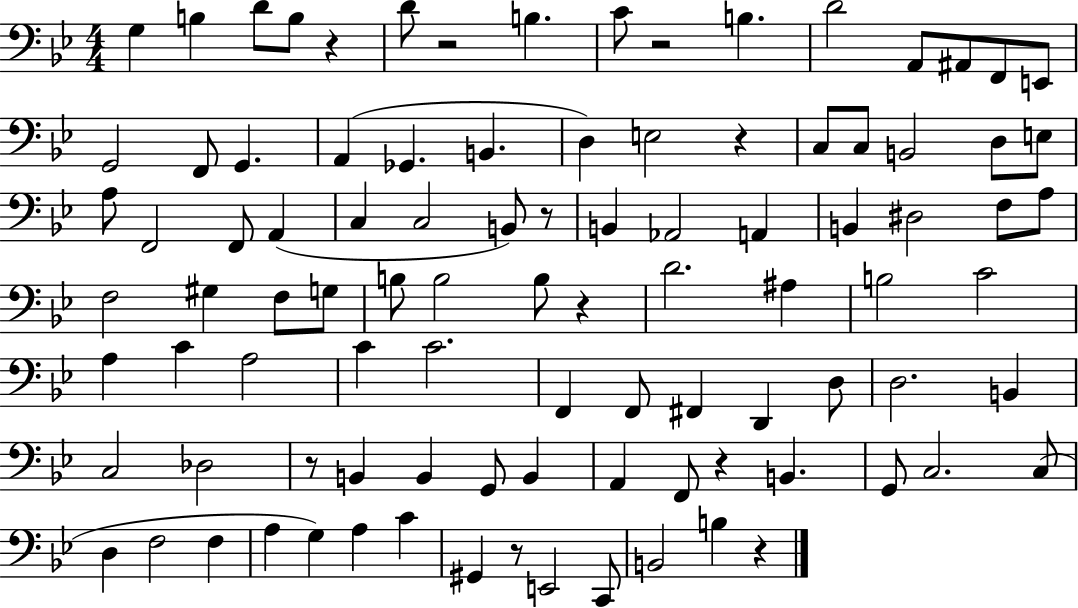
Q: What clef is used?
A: bass